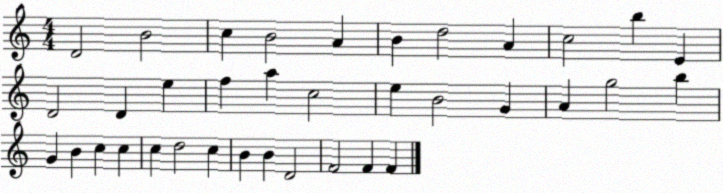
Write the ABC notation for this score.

X:1
T:
M:4/4
L:1/8
K:C
D4 B4 | c2 B4 A2 | B2 d4 A2 | c4 b2 E2 |
D4 D2 e2 | f2 a2 c4 | e2 B4 G2 | A2 g4 b2 |
G2 B2 c2 c2 | c2 d4 c2 | B2 B2 D4 | F4 F2 F2 |]